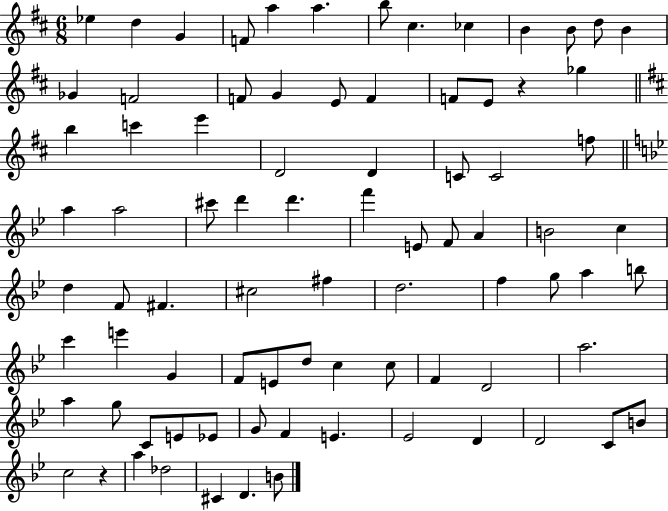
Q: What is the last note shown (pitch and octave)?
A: B4